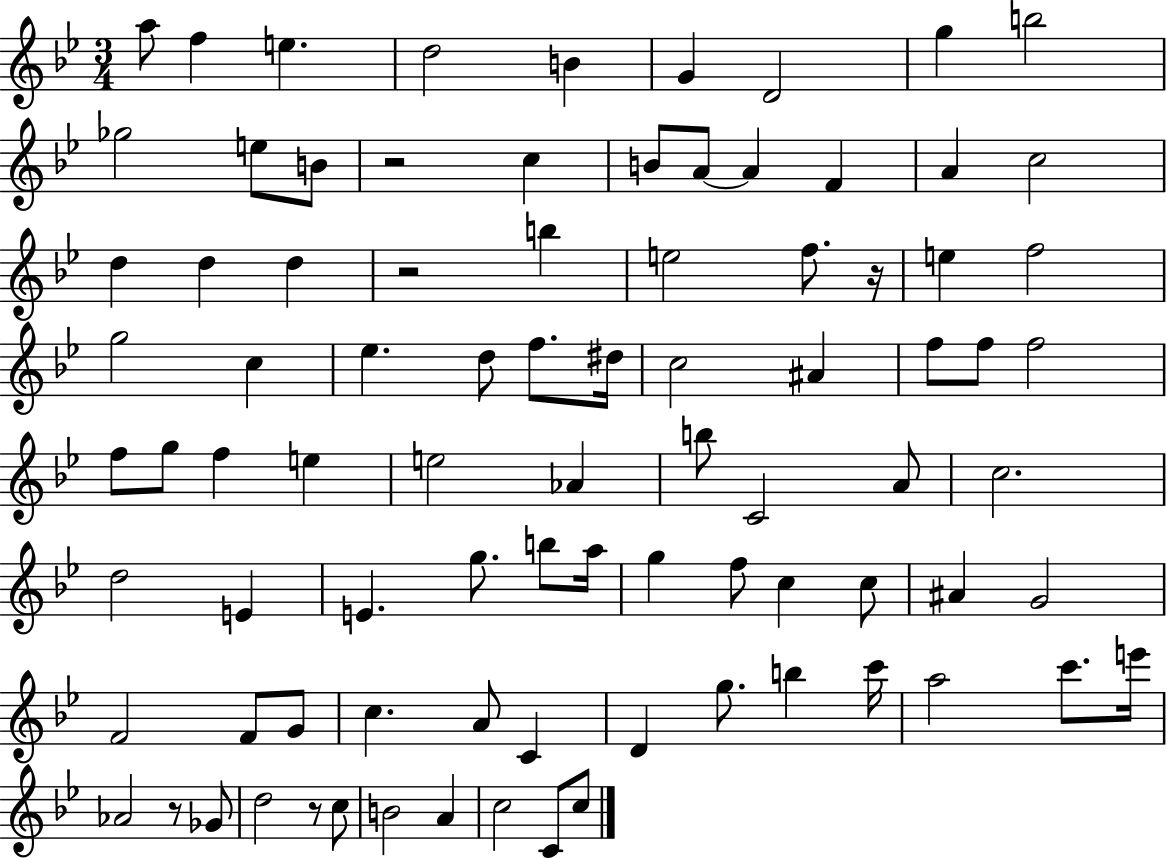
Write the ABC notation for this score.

X:1
T:
M:3/4
L:1/8
K:Bb
a f2 =e3 | d4 =B2 | G2 D4 | g2 =b4 |
_g4 =e =B | z4 c2 | =B A- A2 F2 | A2 c4 |
d2 d2 d2 | z4 =b2 | =e4 f3/2 z/2 | =e2 f4 |
g4 c2 | e3 d f3/2 ^d/2 | c4 ^A2 | f f f4 |
f g f2 =e2 | =e4 _A2 | =b C4 A | c6 |
d4 =E2 | =E3 g3/2 =b a/2 | g2 f c2 c | ^A2 G4 |
F4 F G | c3 A C2 | D2 g3/2 =b2 c'/2 | a4 c'3/2 =e'/2 |
_A4 z _G | d4 z c | =B4 A2 | c4 C c |]